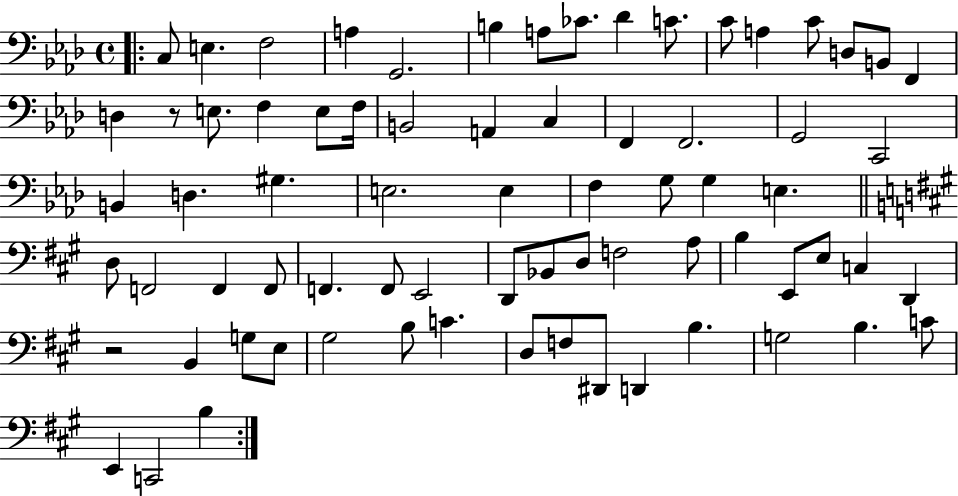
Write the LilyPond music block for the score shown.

{
  \clef bass
  \time 4/4
  \defaultTimeSignature
  \key aes \major
  \repeat volta 2 { \bar ".|:" c8 e4. f2 | a4 g,2. | b4 a8 ces'8. des'4 c'8. | c'8 a4 c'8 d8 b,8 f,4 | \break d4 r8 e8. f4 e8 f16 | b,2 a,4 c4 | f,4 f,2. | g,2 c,2 | \break b,4 d4. gis4. | e2. e4 | f4 g8 g4 e4. | \bar "||" \break \key a \major d8 f,2 f,4 f,8 | f,4. f,8 e,2 | d,8 bes,8 d8 f2 a8 | b4 e,8 e8 c4 d,4 | \break r2 b,4 g8 e8 | gis2 b8 c'4. | d8 f8 dis,8 d,4 b4. | g2 b4. c'8 | \break e,4 c,2 b4 | }
}